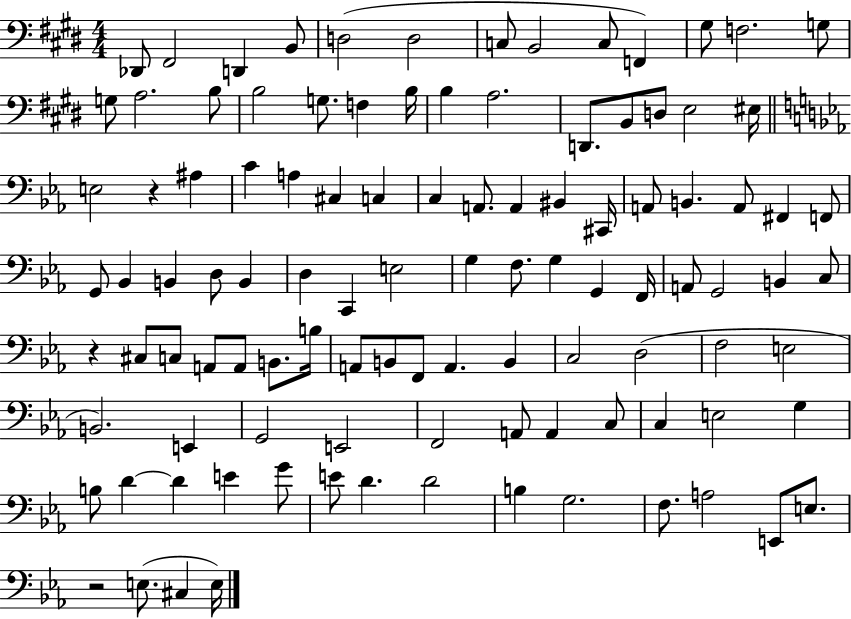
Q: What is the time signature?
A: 4/4